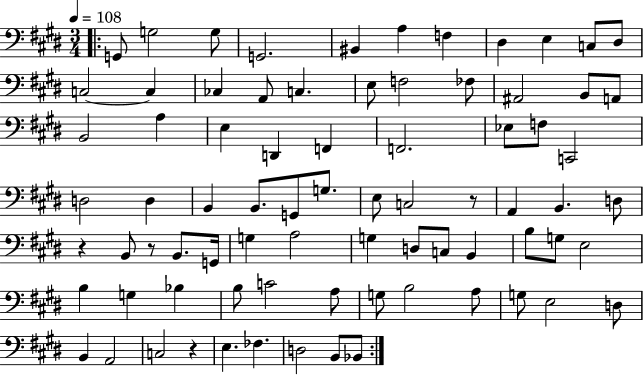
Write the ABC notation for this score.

X:1
T:
M:3/4
L:1/8
Q:1/4=108
K:E clef=bass
|: =G,, =G,4 =G, | =G,,6 | ^B,,2 A,2 =F,2 | D,2 E,2 =C, D, |
=C,4- =C,2 | _C,2 A,, =C,3 | E, =F,4 _F, | ^A,,4 B,, =A,, |
B,,4 A,2 | E,2 =D,,2 =F,,2 | =F,,6 | _E, =F, =C,,4 |
=D,4 =D,2 | B,,2 B,,3/2 =G,, =G,3/2 | E, =C,4 z | A,,2 B,,3 =D, |
z2 B,, z B,,3/2 =G,,/2 | =G,2 A,4 | =G,2 =D, =C, B,,2 | B, =G, E,4 |
B,2 =G,2 _B,2 | B, =C4 A, | =G, B,4 A, | =G, E,4 =D, |
B,,2 A,,4 | =C,4 z2 | E,3 _F,3 | =D,4 B,, _B,, :|